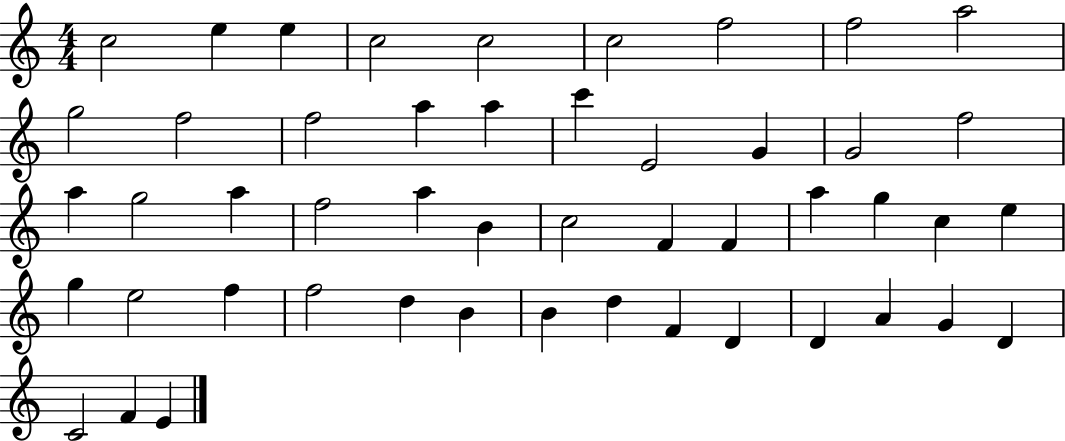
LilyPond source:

{
  \clef treble
  \numericTimeSignature
  \time 4/4
  \key c \major
  c''2 e''4 e''4 | c''2 c''2 | c''2 f''2 | f''2 a''2 | \break g''2 f''2 | f''2 a''4 a''4 | c'''4 e'2 g'4 | g'2 f''2 | \break a''4 g''2 a''4 | f''2 a''4 b'4 | c''2 f'4 f'4 | a''4 g''4 c''4 e''4 | \break g''4 e''2 f''4 | f''2 d''4 b'4 | b'4 d''4 f'4 d'4 | d'4 a'4 g'4 d'4 | \break c'2 f'4 e'4 | \bar "|."
}